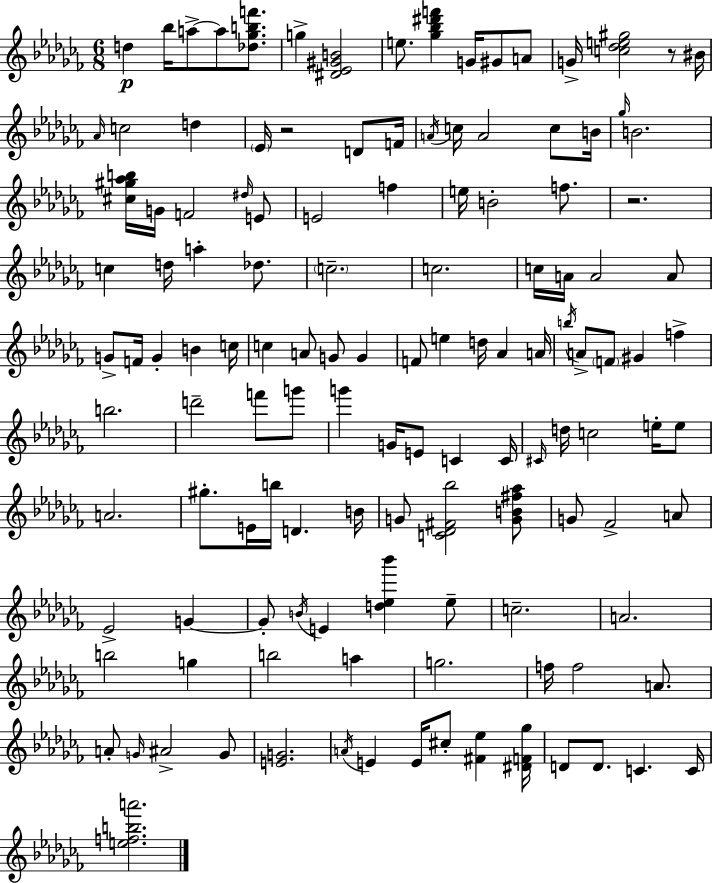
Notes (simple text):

D5/q Bb5/s A5/e A5/e [Db5,Gb5,B5,F6]/e. G5/q [D#4,Eb4,G#4,B4]/h E5/e. [Gb5,Bb5,D#6,F6]/q G4/s G#4/e A4/e G4/s [C5,Db5,E5,G#5]/h R/e B#4/s {Ab4/s} C5/h D5/q Eb4/s R/h D4/e F4/s {A4/s} C5/s A4/h C5/e B4/s {Gb5/s} B4/h. [C#5,G#5,Ab5,B5]/s G4/s F4/h {D#5/s} E4/e E4/h F5/q E5/s B4/h F5/e. R/h. C5/q D5/s A5/q Db5/e. C5/h. C5/h. C5/s A4/s A4/h A4/e G4/e F4/s G4/q B4/q C5/s C5/q A4/e G4/e G4/q F4/e E5/q D5/s Ab4/q A4/s {B5/s} A4/e F4/e G#4/q F5/q B5/h. D6/h F6/e G6/e G6/q G4/s E4/e C4/q C4/s {C#4/s} D5/s C5/h E5/s E5/e A4/h. G#5/e. E4/s B5/s D4/q. B4/s G4/e [C4,Db4,F#4,Bb5]/h [G4,B4,F#5,Ab5]/e G4/e Fb4/h A4/e Eb4/h G4/q G4/e {B4/s} E4/q [D5,Eb5,Bb6]/q Eb5/e C5/h. A4/h. B5/h G5/q B5/h A5/q G5/h. F5/s F5/h A4/e. A4/e {G4/s} A#4/h G4/e [E4,G4]/h. {A4/s} E4/q E4/s C#5/e [F#4,Eb5]/q [D#4,F4,Gb5]/s D4/e D4/e. C4/q. C4/s [E5,F5,B5,A6]/h.